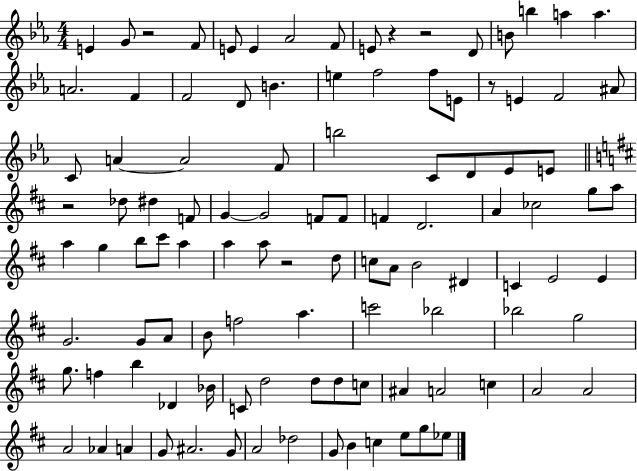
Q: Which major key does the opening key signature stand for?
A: Eb major